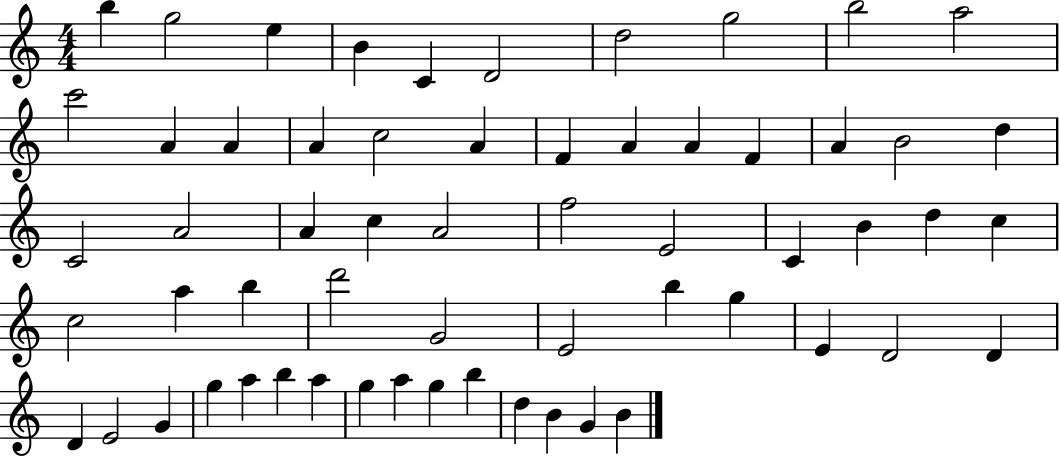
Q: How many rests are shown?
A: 0